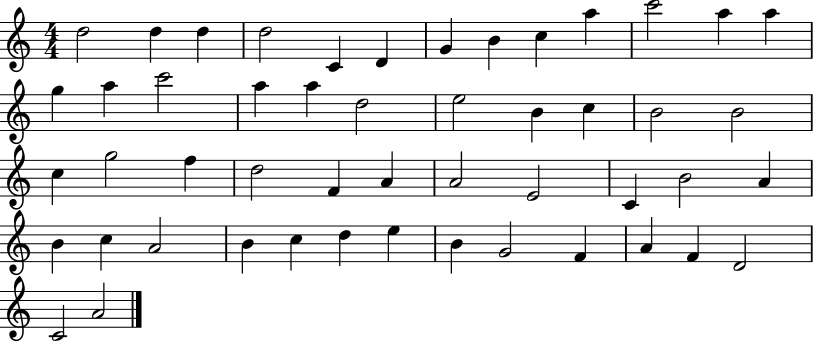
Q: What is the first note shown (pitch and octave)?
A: D5